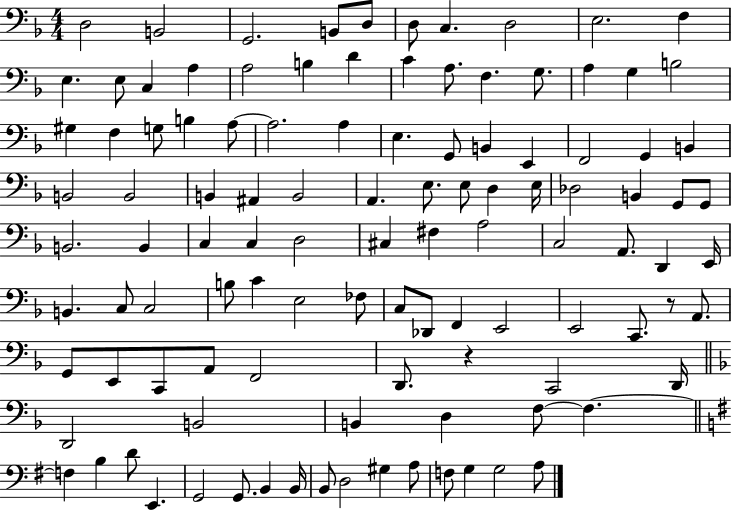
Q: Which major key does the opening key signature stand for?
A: F major